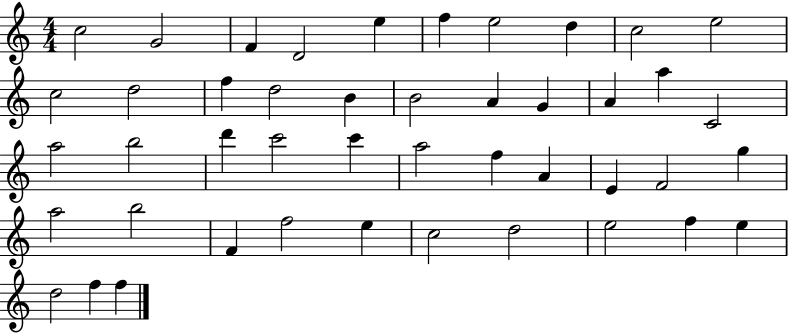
C5/h G4/h F4/q D4/h E5/q F5/q E5/h D5/q C5/h E5/h C5/h D5/h F5/q D5/h B4/q B4/h A4/q G4/q A4/q A5/q C4/h A5/h B5/h D6/q C6/h C6/q A5/h F5/q A4/q E4/q F4/h G5/q A5/h B5/h F4/q F5/h E5/q C5/h D5/h E5/h F5/q E5/q D5/h F5/q F5/q